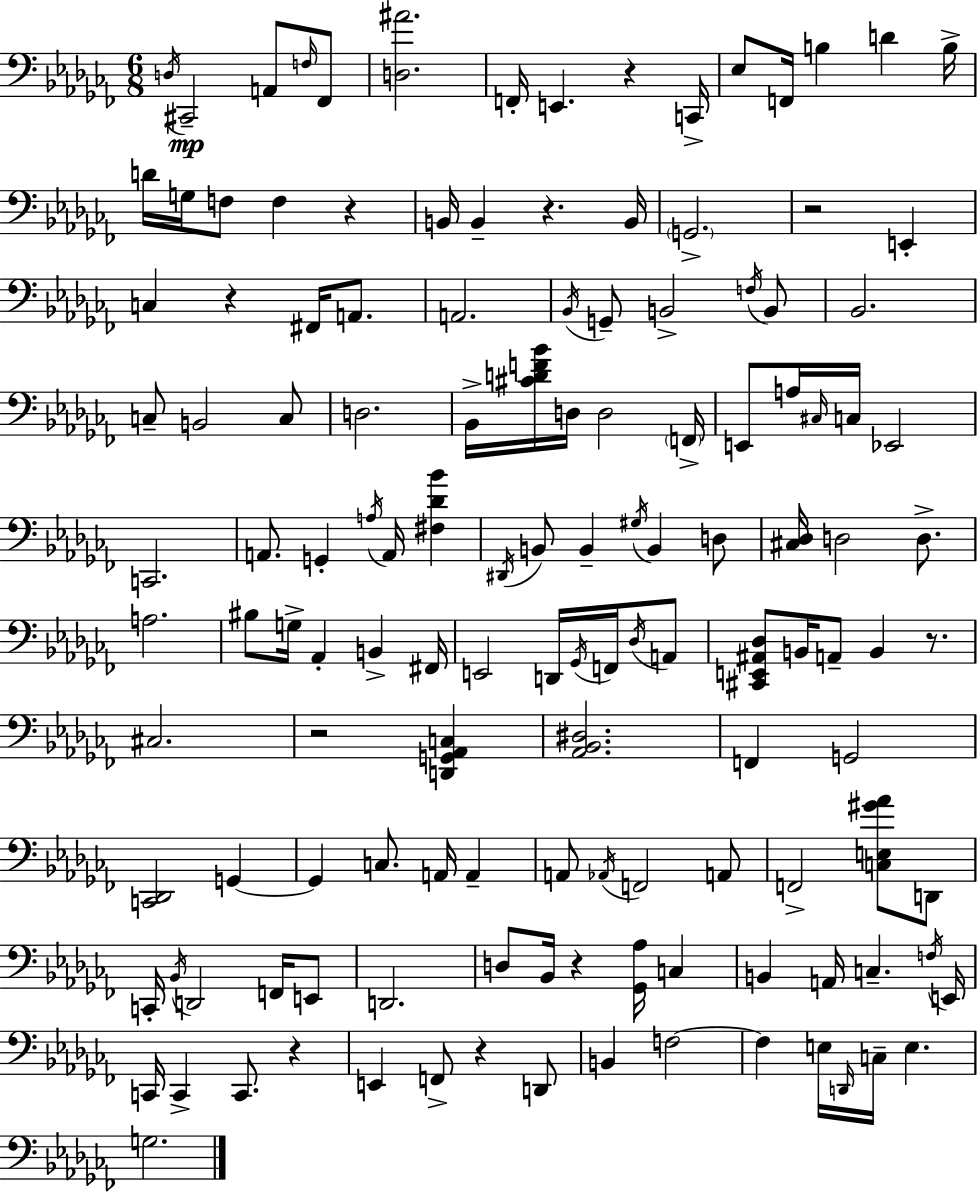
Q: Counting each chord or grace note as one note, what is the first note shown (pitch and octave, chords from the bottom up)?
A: D3